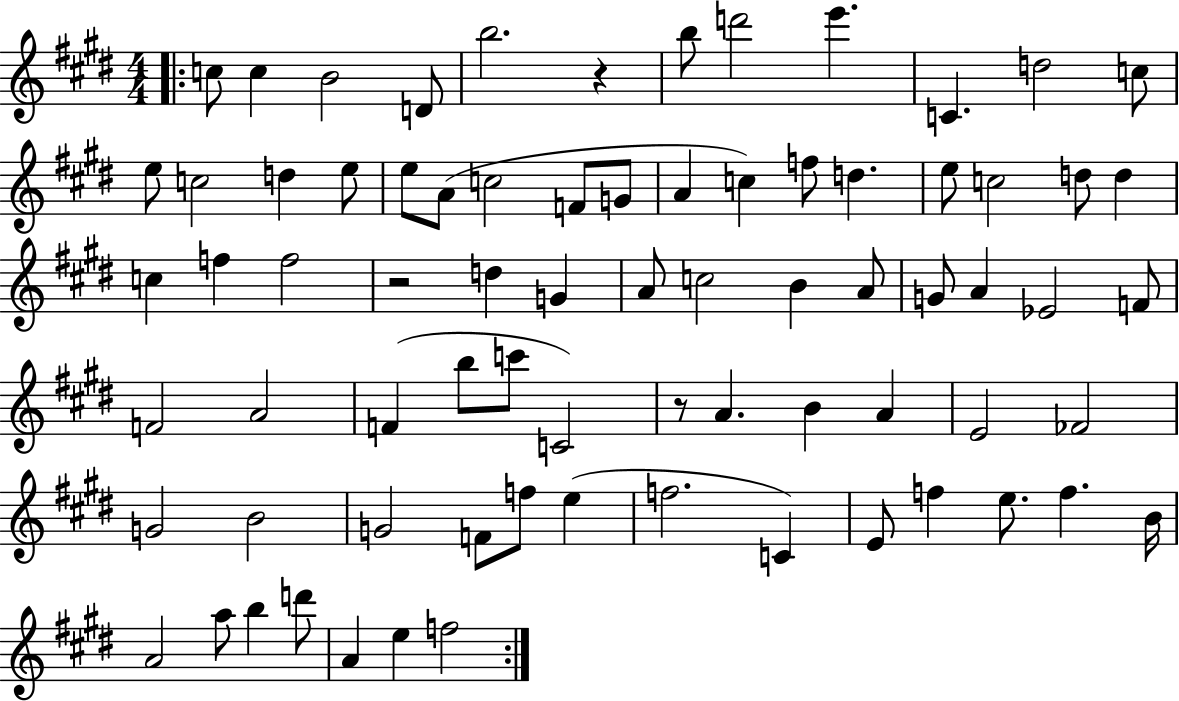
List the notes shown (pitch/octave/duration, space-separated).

C5/e C5/q B4/h D4/e B5/h. R/q B5/e D6/h E6/q. C4/q. D5/h C5/e E5/e C5/h D5/q E5/e E5/e A4/e C5/h F4/e G4/e A4/q C5/q F5/e D5/q. E5/e C5/h D5/e D5/q C5/q F5/q F5/h R/h D5/q G4/q A4/e C5/h B4/q A4/e G4/e A4/q Eb4/h F4/e F4/h A4/h F4/q B5/e C6/e C4/h R/e A4/q. B4/q A4/q E4/h Fb4/h G4/h B4/h G4/h F4/e F5/e E5/q F5/h. C4/q E4/e F5/q E5/e. F5/q. B4/s A4/h A5/e B5/q D6/e A4/q E5/q F5/h